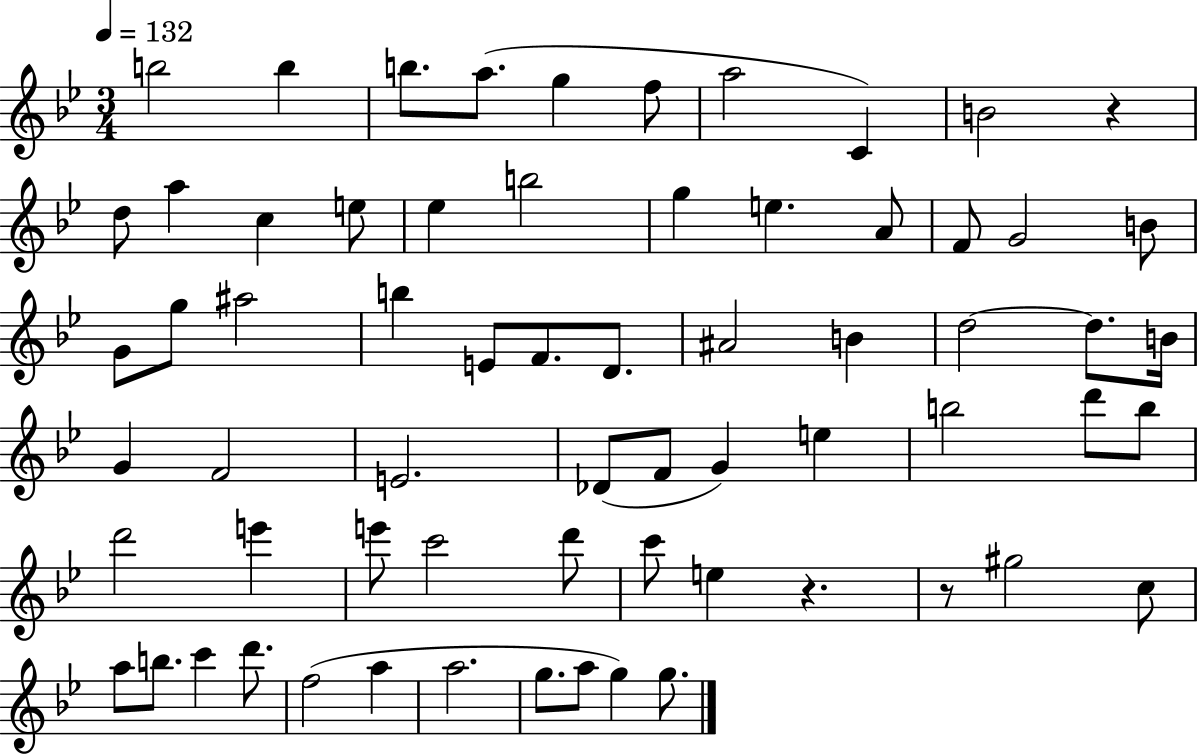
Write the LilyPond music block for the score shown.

{
  \clef treble
  \numericTimeSignature
  \time 3/4
  \key bes \major
  \tempo 4 = 132
  b''2 b''4 | b''8. a''8.( g''4 f''8 | a''2 c'4) | b'2 r4 | \break d''8 a''4 c''4 e''8 | ees''4 b''2 | g''4 e''4. a'8 | f'8 g'2 b'8 | \break g'8 g''8 ais''2 | b''4 e'8 f'8. d'8. | ais'2 b'4 | d''2~ d''8. b'16 | \break g'4 f'2 | e'2. | des'8( f'8 g'4) e''4 | b''2 d'''8 b''8 | \break d'''2 e'''4 | e'''8 c'''2 d'''8 | c'''8 e''4 r4. | r8 gis''2 c''8 | \break a''8 b''8. c'''4 d'''8. | f''2( a''4 | a''2. | g''8. a''8 g''4) g''8. | \break \bar "|."
}